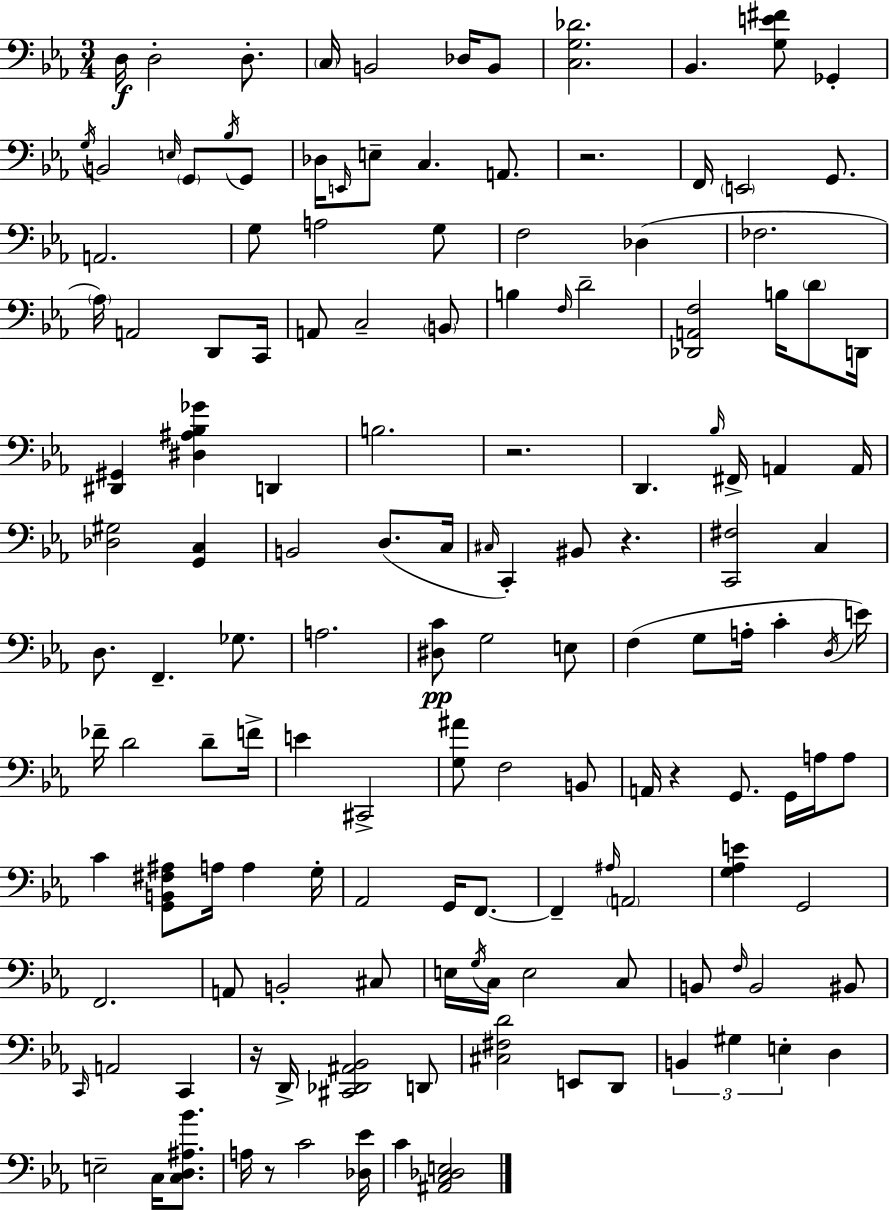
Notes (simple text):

D3/s D3/h D3/e. C3/s B2/h Db3/s B2/e [C3,G3,Db4]/h. Bb2/q. [G3,E4,F#4]/e Gb2/q {G3/s} B2/h {E3/s} G2/e {Bb3/s} G2/e Db3/s {E2/s} E3/e C3/q. A2/e. R/h. F2/s E2/h G2/e. A2/h. G3/e A3/h G3/e F3/h Db3/q Fb3/h. Ab3/s A2/h D2/e C2/s A2/e C3/h B2/e B3/q {F3/s} D4/h [Db2,A2,F3]/h B3/s D4/e D2/s [D#2,G#2]/q [D#3,A#3,Bb3,Gb4]/q D2/q B3/h. R/h. D2/q. {Bb3/s} F#2/s A2/q A2/s [Db3,G#3]/h [G2,C3]/q B2/h D3/e. C3/s {C#3/s} C2/q B#2/e R/q. [C2,F#3]/h C3/q D3/e. F2/q. Gb3/e. A3/h. [D#3,C4]/e G3/h E3/e F3/q G3/e A3/s C4/q {D3/s} E4/s Fb4/s D4/h D4/e F4/s E4/q C#2/h [G3,A#4]/e F3/h B2/e A2/s R/q G2/e. G2/s A3/s A3/e C4/q [G2,B2,F#3,A#3]/e A3/s A3/q G3/s Ab2/h G2/s F2/e. F2/q {A#3/s} A2/h [G3,Ab3,E4]/q G2/h F2/h. A2/e B2/h C#3/e E3/s {G3/s} C3/s E3/h C3/e B2/e {F3/s} B2/h B#2/e {C2/s} A2/h C2/q R/s D2/s [C#2,Db2,A#2,Bb2]/h D2/e [C#3,F#3,D4]/h E2/e D2/e 3(B2/q G#3/q E3/q) D3/q E3/h C3/s [C3,D3,A#3,Bb4]/e. A3/s R/e C4/h [Db3,Eb4]/s C4/q [A#2,C3,Db3,E3]/h